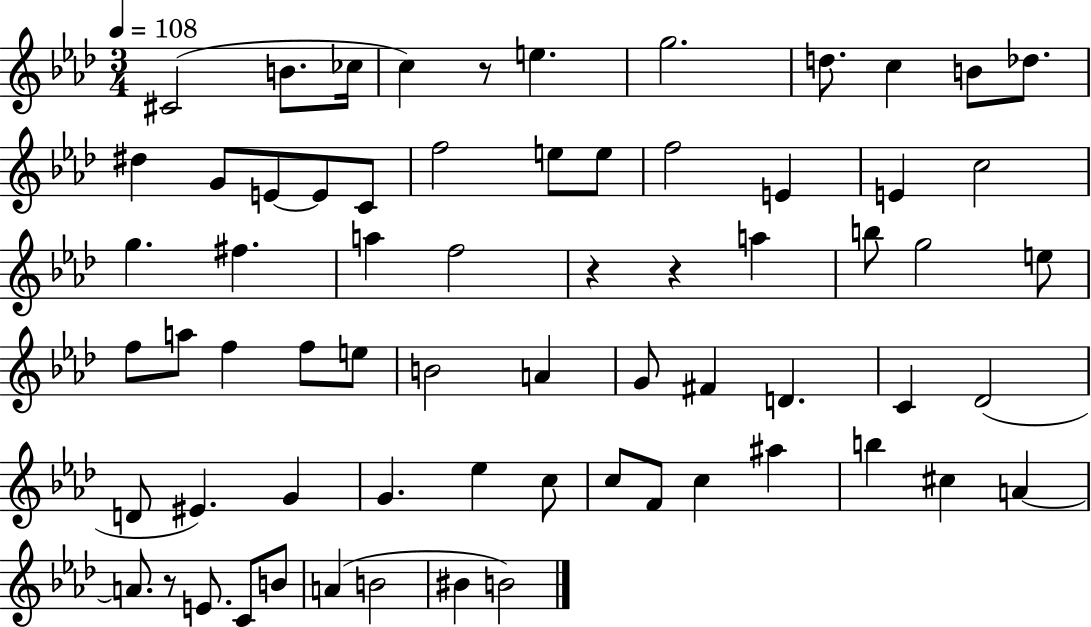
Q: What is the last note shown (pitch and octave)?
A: B4